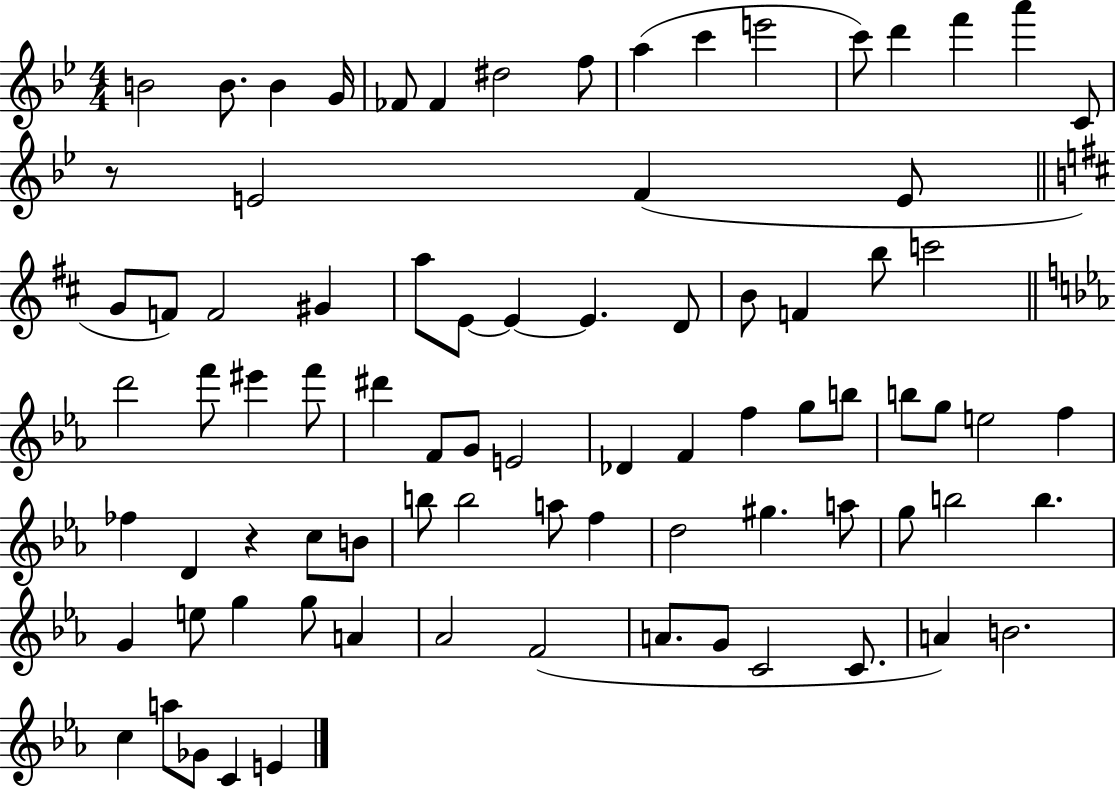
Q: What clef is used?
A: treble